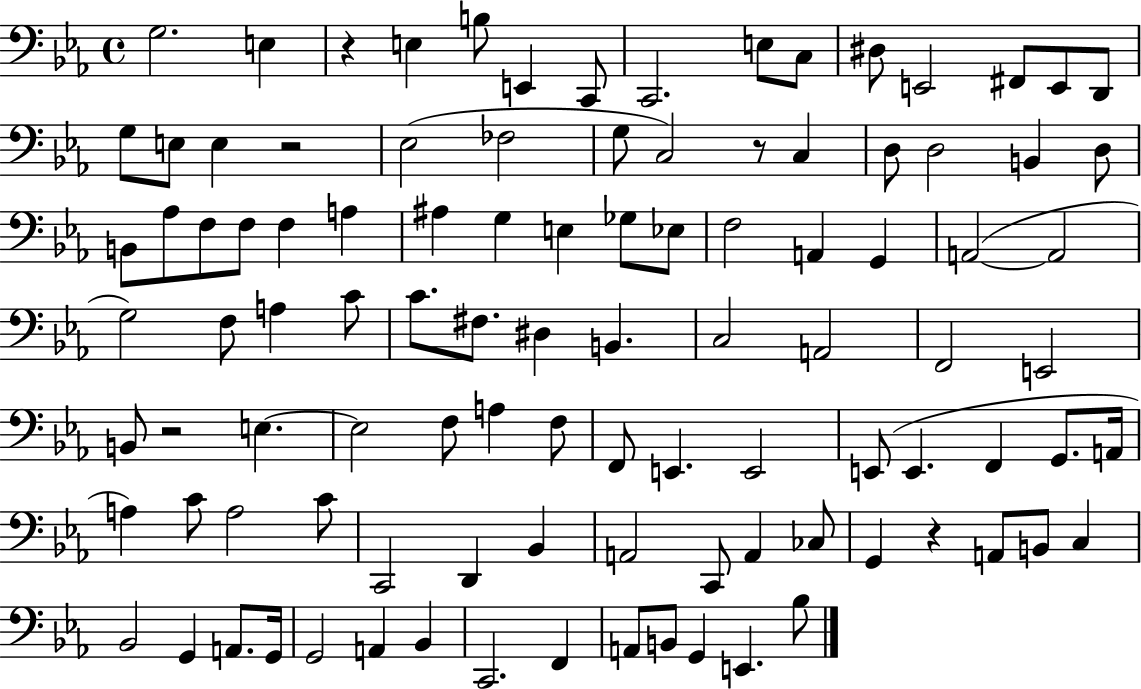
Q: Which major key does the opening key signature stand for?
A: Eb major